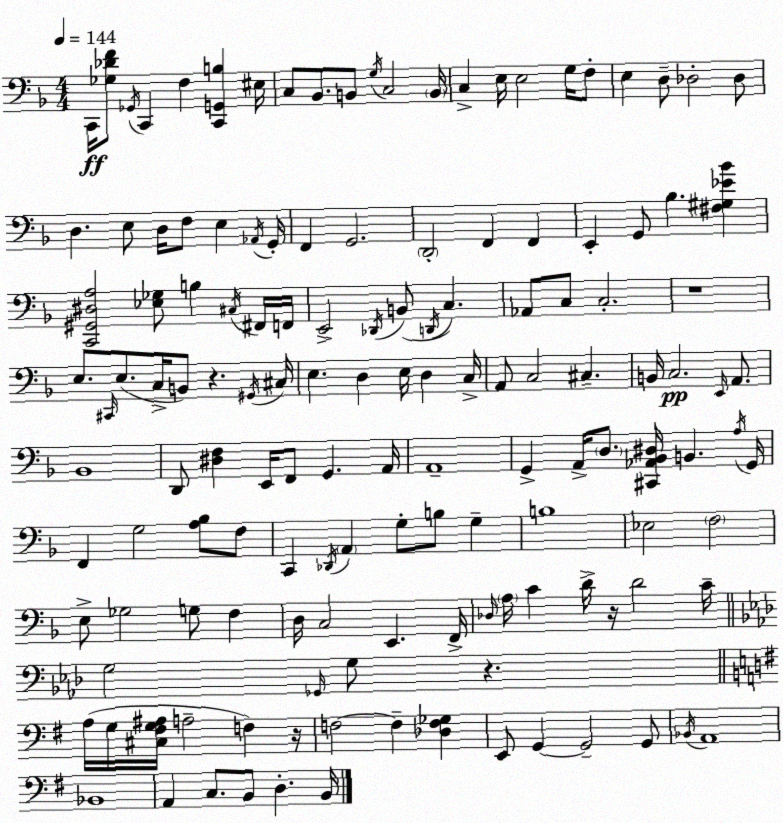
X:1
T:
M:4/4
L:1/8
Q:1/4=144
K:Dm clef=bass
!ff!C,,/2 [_G,_DF] {/_G,,/2} C,,2 F,2 [C,,=G,,=B,]2 ^E,/2 | C, B,,3/2 =B,, {/G,/2} C,4 =B,,/2 | !accent!C,2 E,/2 E,4 G,/2 .F, | E,2 !tenuto!D, ._D,4 _D, |
D,3 E, D,/2 F, E,2 {/_A,,/2} .G,,/2 | F,,2 G,,6 | .D,,4 F,,2 F,,2 | .E,,2 G,, B,3 [^F,^G,_EB]2 |
[C,,^G,,^D,A,]4 [_E,_G,] =B,2 {/^C,/2} ^F,,/2 =F,,/2 | !accent!E,,4 {/_D,,/2} (=B,, {/=D,,/2} C,3) | _A,, C, .C,6 | z8 |
E,3/2 {^C,,/2} (E,3/2 !accent!=C,/2 =B,,) z3 {/^G,,/2} ^C,/2 | E,3 D,2 E,/2 D,2 !accent!C,/2 | A,, C,4 !tenuto!^C,3 | =B,,/2 !pp!C,6 {E,,/2} A,,3/2 |
B,,8 | D,, [^D,F,]2 E,,/2 F,, G,,3 A,,/2 | !tenuto!A,,8 | !accent!G,,2 !accent!A,,/2 D,3/2 [^C,,_A,,B,,^D,]/2 =B,,3 {/=A,/2} G,,/2 |
F,,2 G,4 [A,B,] F, | C,,2 {/_D,,/2} A,,2 .G, =B, !tenuto!G,2 | =B,8 | _E,4 F,4 |
!accent!E, _G,4 =G, F,2 | D,/2 C,4 E,,3 !accent!F,,/2 | {_D,/2} A,/2 C2 !accent!=D/2 z/2 =D4 !tenuto!C/2 ||
K:Fm clef=bass
G,4 {_G,,/2} =G, z3 ||
K:Em clef=bass
(A,/2 G,/2 [^C,F,G,^A,]/2 !tenuto!=A,4 =F,2) z/2 | =F,4- !tenuto!=F,2 [_D,=F,_G,]2 | E,, G,,2- !tenuto!G,,4 G,, | {/_B,,/2} A,,8 |
_B,,8 | A,,2 C,3/2 B,, .D,3 B,,/2 |]